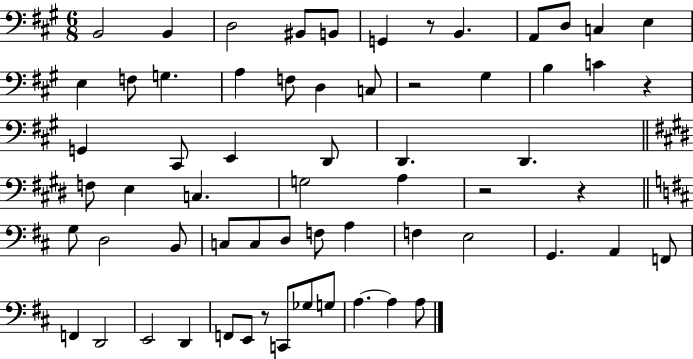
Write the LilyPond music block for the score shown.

{
  \clef bass
  \numericTimeSignature
  \time 6/8
  \key a \major
  b,2 b,4 | d2 bis,8 b,8 | g,4 r8 b,4. | a,8 d8 c4 e4 | \break e4 f8 g4. | a4 f8 d4 c8 | r2 gis4 | b4 c'4 r4 | \break g,4 cis,8 e,4 d,8 | d,4. d,4. | \bar "||" \break \key e \major f8 e4 c4. | g2 a4 | r2 r4 | \bar "||" \break \key d \major g8 d2 b,8 | c8 c8 d8 f8 a4 | f4 e2 | g,4. a,4 f,8 | \break f,4 d,2 | e,2 d,4 | f,8 e,8 r8 c,8 ges8 g8 | a4.~ a4 a8 | \break \bar "|."
}